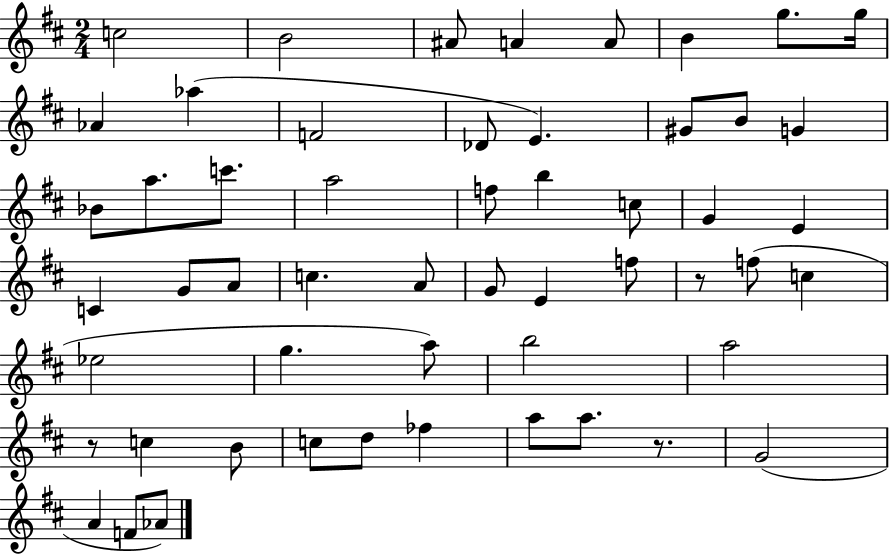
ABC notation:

X:1
T:
M:2/4
L:1/8
K:D
=c4 | B4 | ^A =A2 =A | B2 g3/2 g/2 |
_A2 (_a2 | =F4 | _D E3) | ^G B =G2 |
_B a3/2 =c'3/2 | a4 | =f b2 =c | G2 E2 |
=C2 G A | =c3 A | G E2 =f | z (=f =c2 |
_e4 | g3 a) | b4 | a4 |
z =c2 B | =c d _f2 | a a3/2 z3/2 | (G4 |
A2 =F _A) |]